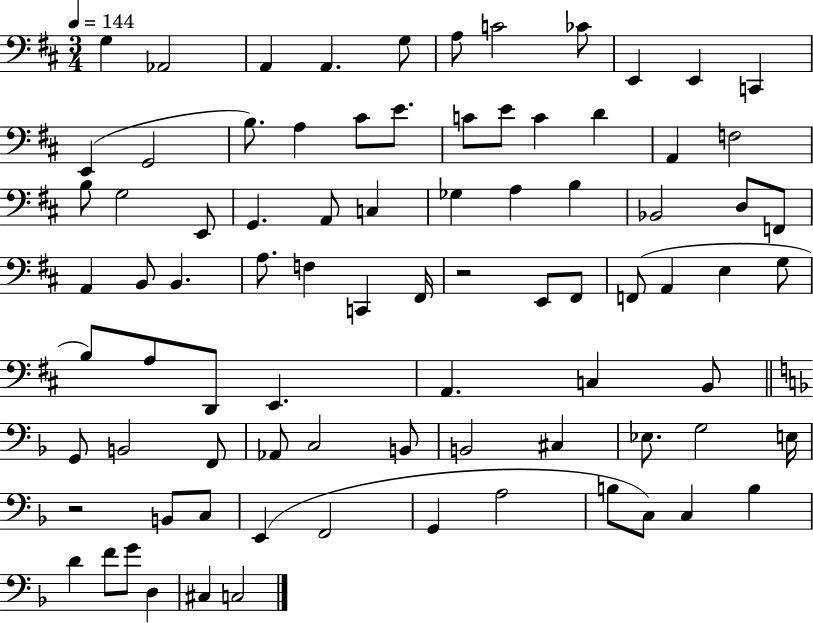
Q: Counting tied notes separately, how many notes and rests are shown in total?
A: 84